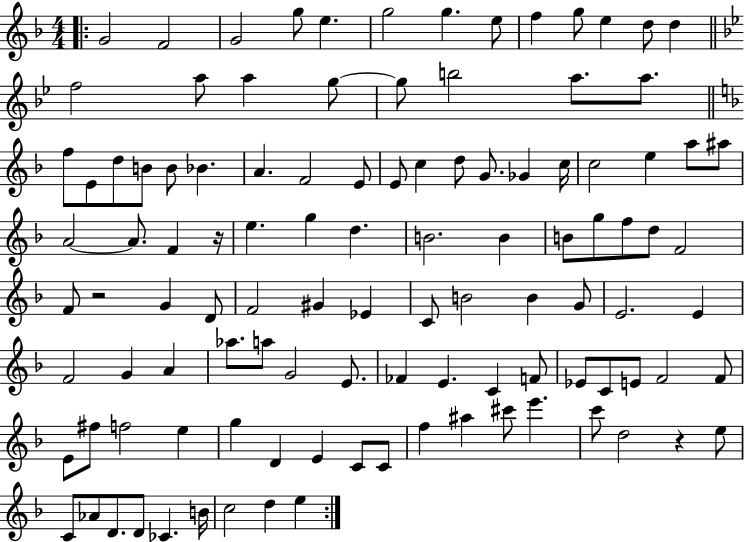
{
  \clef treble
  \numericTimeSignature
  \time 4/4
  \key f \major
  \repeat volta 2 { \bar ".|:" g'2 f'2 | g'2 g''8 e''4. | g''2 g''4. e''8 | f''4 g''8 e''4 d''8 d''4 | \break \bar "||" \break \key bes \major f''2 a''8 a''4 g''8~ | g''8 b''2 a''8. a''8. | \bar "||" \break \key f \major f''8 e'8 d''8 b'8 b'8 bes'4. | a'4. f'2 e'8 | e'8 c''4 d''8 g'8. ges'4 c''16 | c''2 e''4 a''8 ais''8 | \break a'2~ a'8. f'4 r16 | e''4. g''4 d''4. | b'2. b'4 | b'8 g''8 f''8 d''8 f'2 | \break f'8 r2 g'4 d'8 | f'2 gis'4 ees'4 | c'8 b'2 b'4 g'8 | e'2. e'4 | \break f'2 g'4 a'4 | aes''8. a''8 g'2 e'8. | fes'4 e'4. c'4 f'8 | ees'8 c'8 e'8 f'2 f'8 | \break e'8 fis''8 f''2 e''4 | g''4 d'4 e'4 c'8 c'8 | f''4 ais''4 cis'''8 e'''4. | c'''8 d''2 r4 e''8 | \break c'8 aes'8 d'8. d'8 ces'4. b'16 | c''2 d''4 e''4 | }
}